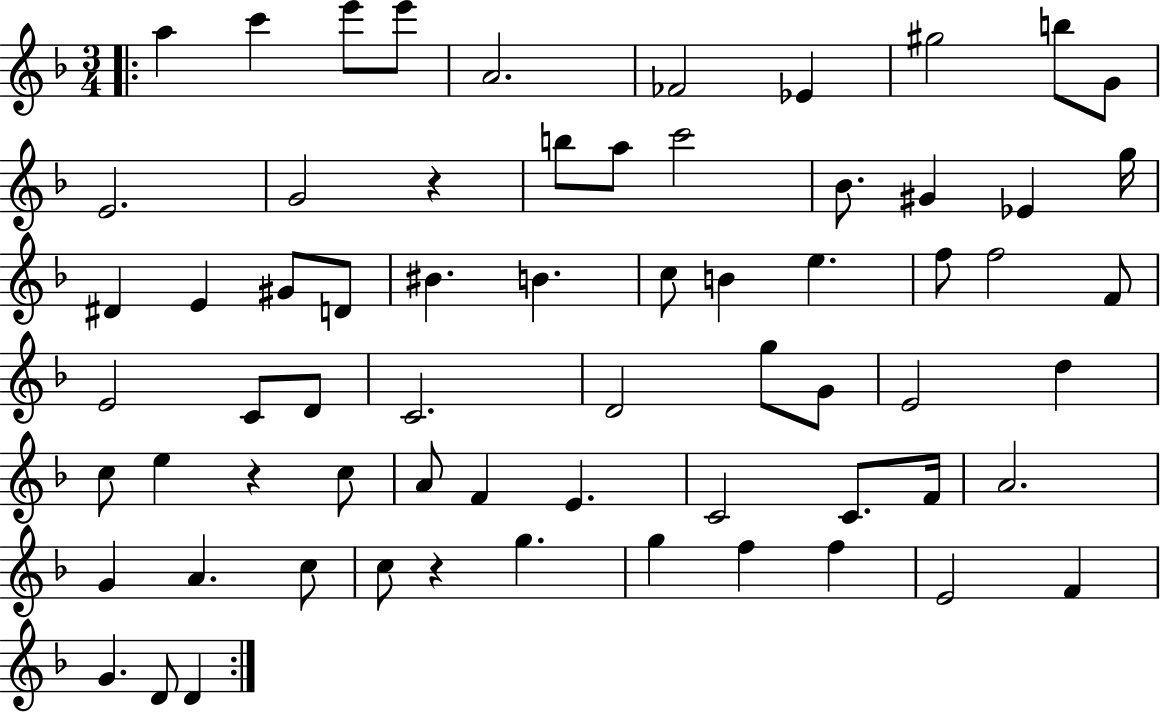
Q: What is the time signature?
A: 3/4